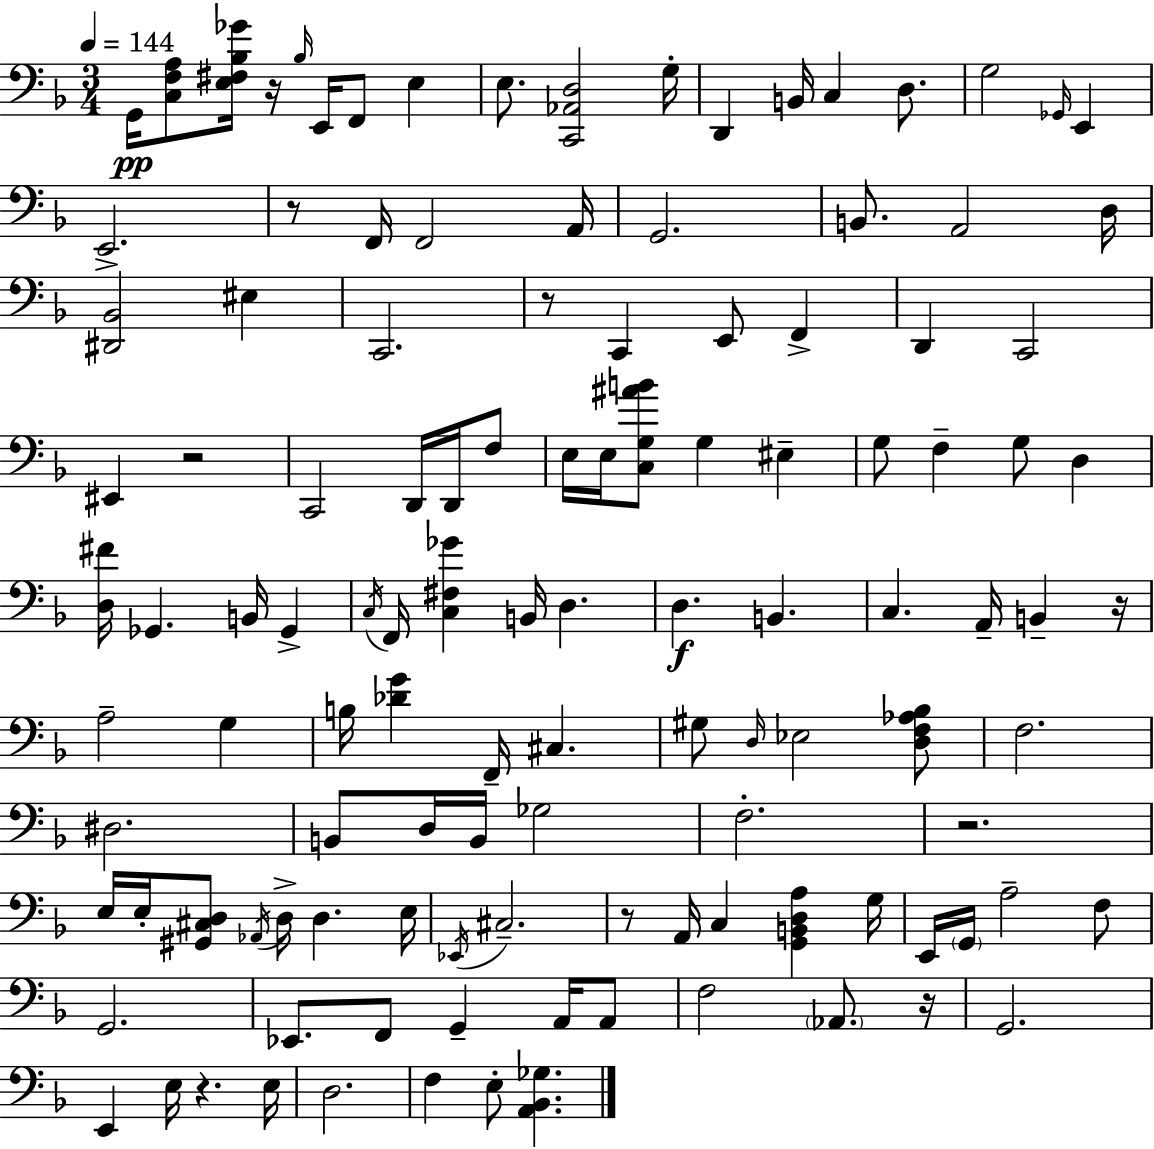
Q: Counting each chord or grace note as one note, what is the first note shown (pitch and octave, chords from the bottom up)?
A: G2